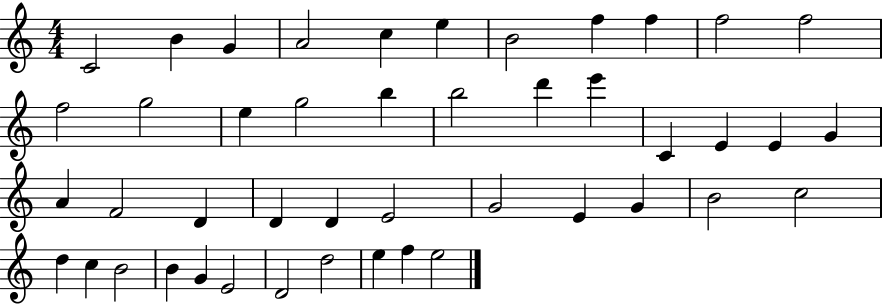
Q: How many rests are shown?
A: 0